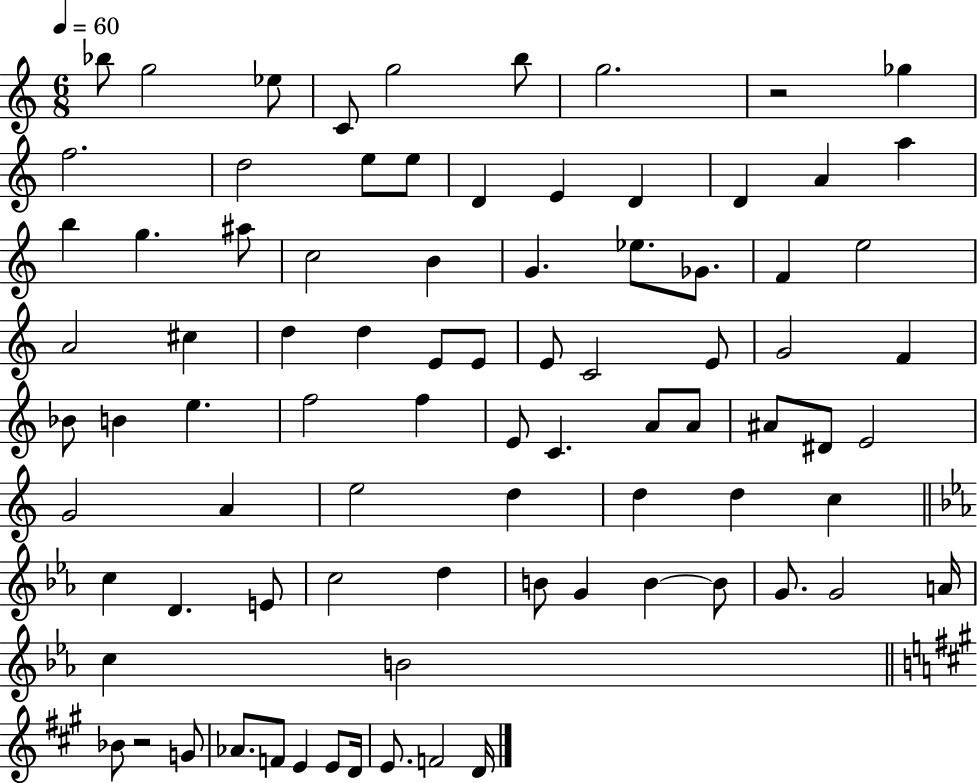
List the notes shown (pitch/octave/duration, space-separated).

Bb5/e G5/h Eb5/e C4/e G5/h B5/e G5/h. R/h Gb5/q F5/h. D5/h E5/e E5/e D4/q E4/q D4/q D4/q A4/q A5/q B5/q G5/q. A#5/e C5/h B4/q G4/q. Eb5/e. Gb4/e. F4/q E5/h A4/h C#5/q D5/q D5/q E4/e E4/e E4/e C4/h E4/e G4/h F4/q Bb4/e B4/q E5/q. F5/h F5/q E4/e C4/q. A4/e A4/e A#4/e D#4/e E4/h G4/h A4/q E5/h D5/q D5/q D5/q C5/q C5/q D4/q. E4/e C5/h D5/q B4/e G4/q B4/q B4/e G4/e. G4/h A4/s C5/q B4/h Bb4/e R/h G4/e Ab4/e. F4/e E4/q E4/e D4/s E4/e. F4/h D4/s